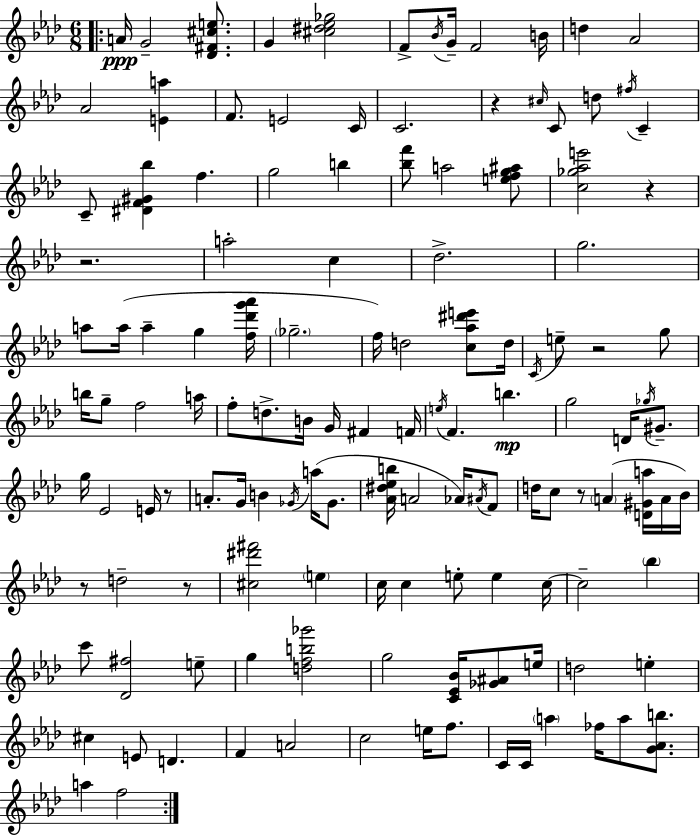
A4/s G4/h [Db4,F#4,C#5,E5]/e. G4/q [C#5,D#5,Eb5,Gb5]/h F4/e {Bb4/s} G4/s F4/h B4/s D5/q Ab4/h Ab4/h [E4,A5]/q F4/e. E4/h C4/s C4/h. R/q {C#5/s} C4/e D5/e {F#5/s} C4/q C4/e [D#4,F4,G#4,Bb5]/q F5/q. G5/h B5/q [Bb5,F6]/e A5/h [E5,F5,G5,A#5]/e [C5,Gb5,Ab5,E6]/h R/q R/h. A5/h C5/q Db5/h. G5/h. A5/e A5/s A5/q G5/q [F5,Db6,G6,Ab6]/s Gb5/h. F5/s D5/h [C5,Ab5,D#6,E6]/e D5/s {C4/s} E5/e R/h G5/e B5/s G5/e F5/h A5/s F5/e D5/e. B4/s G4/s F#4/q F4/s {E5/s} F4/q. B5/q. G5/h D4/s {Gb5/s} G#4/e. G5/s Eb4/h E4/s R/e A4/e. G4/s B4/q {Gb4/s} A5/s Gb4/e. [Ab4,D#5,Eb5,B5]/s A4/h Ab4/s {A#4/s} F4/e D5/s C5/e R/e A4/q [D4,G#4,A5]/s A4/s Bb4/s R/e D5/h R/e [C#5,D#6,F#6]/h E5/q C5/s C5/q E5/e E5/q C5/s C5/h Bb5/q C6/e [Db4,F#5]/h E5/e G5/q [D5,F5,B5,Gb6]/h G5/h [C4,Eb4,Bb4]/s [Gb4,A#4]/e E5/s D5/h E5/q C#5/q E4/e D4/q. F4/q A4/h C5/h E5/s F5/e. C4/s C4/s A5/q Fb5/s A5/e [G4,Ab4,B5]/e. A5/q F5/h